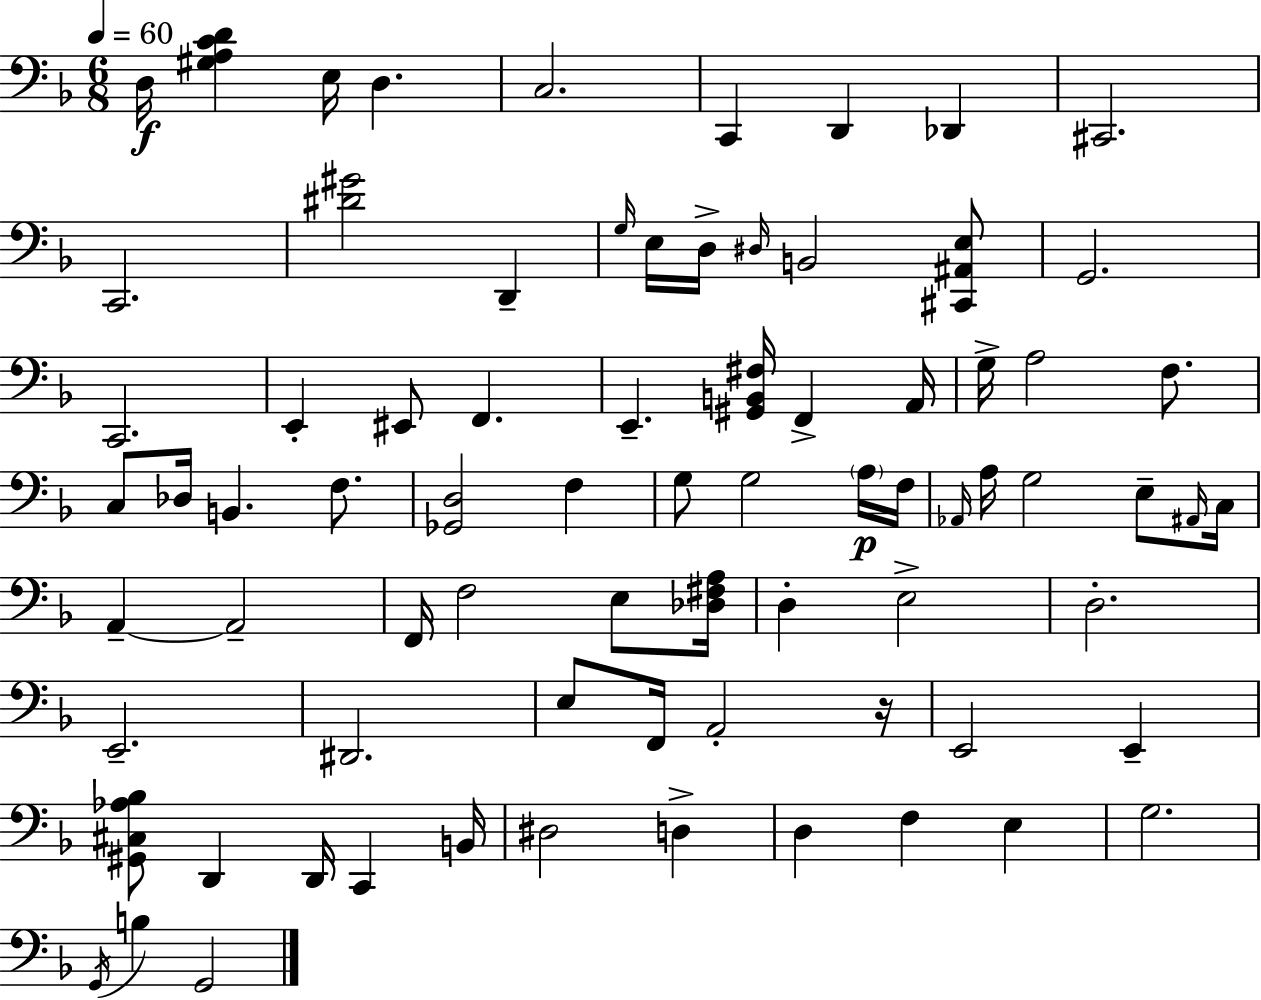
X:1
T:
M:6/8
L:1/8
Q:1/4=60
K:Dm clef=bass
!f!D,/2 [^G,A,CD]2 E,/2 D,3 | C,6 | C,,2 D,,2 _D,,2 | ^C,,6 |
C,,6 | [^D^G]4 !tenuto!=D,,2 | {G,/2} E,/2 !accent!D,/2 {^D,/2} =B,,4 [^C,,^A,,E,] | G,,6 |
C,,6 | .E,,2 ^E,, F,,3 | !tenuto!E,,3 [^G,,=B,,^F,]/2 !accent!=F,,2 A,,/2 | !accent!G,/2 A,4 F,3/2 |
C, _D,/2 =B,,3 F,3/2 | [_G,,D,]4 F,2 | G, G,4 !p!A,/2 F,/2 | {_A,,/2} =A,/2 G,4 !tenuto!E, {^A,,/2} C,/2 |
!tenuto!A,,2- !tenuto!A,,4 | F,,/2 F,4 E, [_D,^F,A,]/2 | .D,2 !accent!E,4 | .D,6 |
!tenuto!E,,6 | ^D,,6 | E, F,,/2 .A,,4 z/2 | E,,4 !tenuto!E,,2 |
[^G,,^C,_A,B,] D,,2 D,,/2 =C,,2 =B,,/2 | ^D,4 !accent!=D,2 | D,2 F,2 E,2 | G,6 |
{/G,,/2} =B,2 G,,4 |]